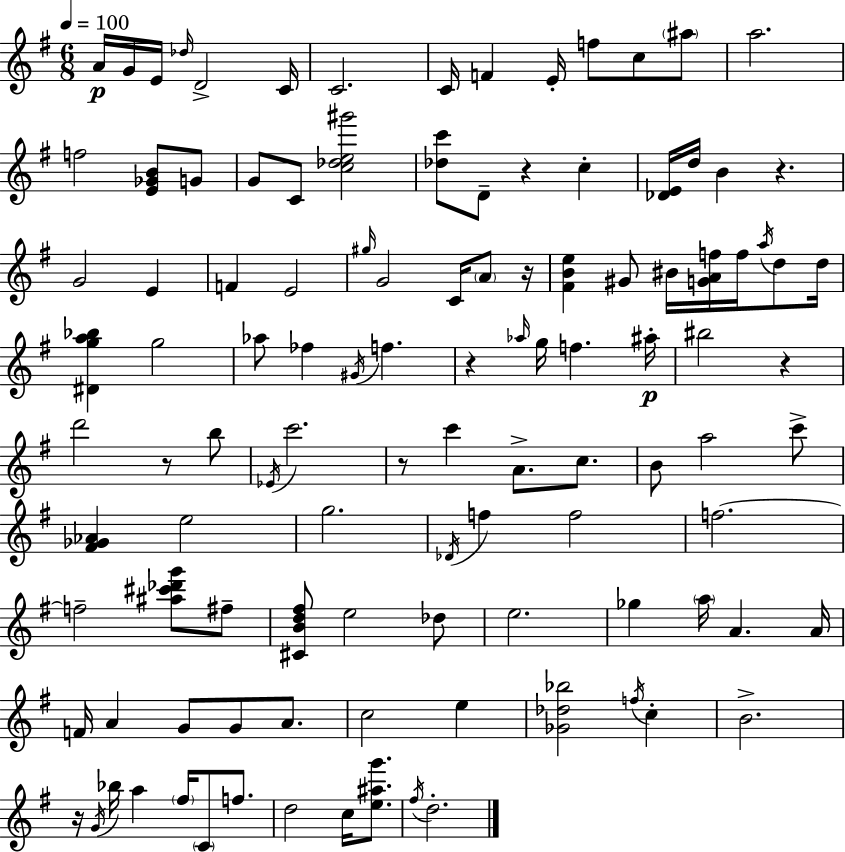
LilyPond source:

{
  \clef treble
  \numericTimeSignature
  \time 6/8
  \key g \major
  \tempo 4 = 100
  a'16\p g'16 e'16 \grace { des''16 } d'2-> c'16 | c'2. | c'16 f'4 e'16-. f''8 c''8 \parenthesize ais''8 | a''2. | \break f''2 <e' ges' b'>8 g'8 | g'8 c'8 <c'' des'' e'' gis'''>2 | <des'' c'''>8 d'8-- r4 c''4-. | <des' e'>16 d''16 b'4 r4. | \break g'2 e'4 | f'4 e'2 | \grace { gis''16 } g'2 c'16 \parenthesize a'8 r16 | <fis' b' e''>4 gis'8 bis'16 <g' a' f''>16 f''16 \acciaccatura { a''16 } d''8 d''16 | \break <dis' g'' a'' bes''>4 g''2 | aes''8 fes''4 \acciaccatura { gis'16 } f''4. | r4 \grace { aes''16 } g''16 f''4. ais''16-.\p | bis''2 r4 | \break d'''2 r8 b''8 | \acciaccatura { ees'16 } c'''2. | r8 c'''4 a'8.-> c''8. | b'8 a''2 c'''8-> | \break <fis' ges' aes'>4 e''2 | g''2. | \acciaccatura { des'16 } f''4 f''2 | f''2.~ | \break f''2-- <ais'' cis''' des''' g'''>8 fis''8-- | <cis' b' d'' fis''>8 e''2 des''8 | e''2. | ges''4 \parenthesize a''16 a'4. a'16 | \break f'16 a'4 g'8 g'8 a'8. | c''2 e''4 | <ges' des'' bes''>2 \acciaccatura { f''16 } c''4-. | b'2.-> | \break r16 \acciaccatura { g'16 } bes''16 a''4 \parenthesize fis''16 \parenthesize c'8 f''8. | d''2 c''16 <e'' ais'' g'''>8. | \acciaccatura { fis''16 } d''2.-. | \bar "|."
}